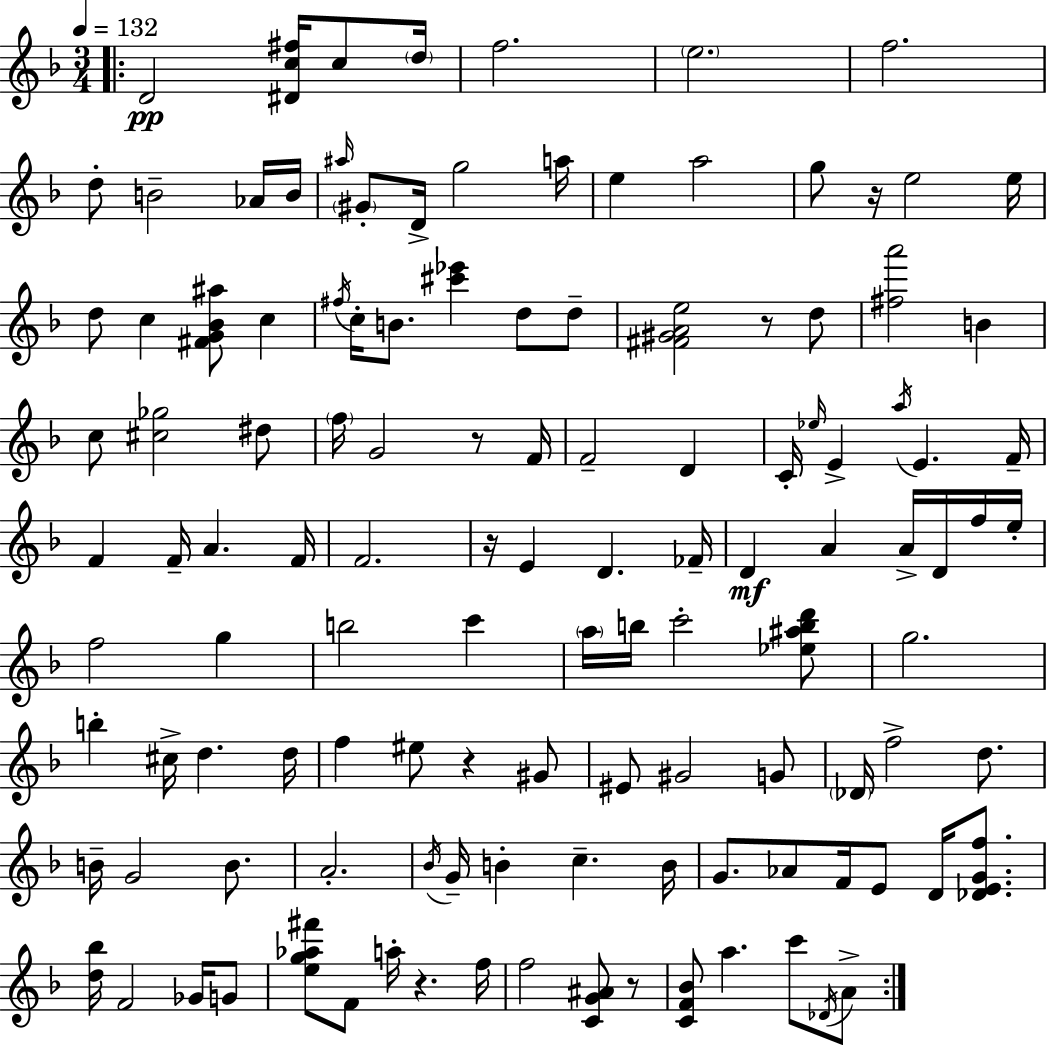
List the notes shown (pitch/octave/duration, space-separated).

D4/h [D#4,C5,F#5]/s C5/e D5/s F5/h. E5/h. F5/h. D5/e B4/h Ab4/s B4/s {A#5/s} G#4/e D4/s G5/h A5/s E5/q A5/h G5/e R/s E5/h E5/s D5/e C5/q [F#4,G4,Bb4,A#5]/e C5/q {F#5/s} C5/s B4/e. [C#6,Eb6]/q D5/e D5/e [F#4,G#4,A4,E5]/h R/e D5/e [F#5,A6]/h B4/q C5/e [C#5,Gb5]/h D#5/e F5/s G4/h R/e F4/s F4/h D4/q C4/s {Eb5/s} E4/q {A5/s} E4/q. F4/s F4/q F4/s A4/q. F4/s F4/h. R/s E4/q D4/q. Fb4/s D4/q A4/q A4/s D4/s F5/s E5/s F5/h G5/q B5/h C6/q A5/s B5/s C6/h [Eb5,A#5,B5,D6]/e G5/h. B5/q C#5/s D5/q. D5/s F5/q E#5/e R/q G#4/e E#4/e G#4/h G4/e Db4/s F5/h D5/e. B4/s G4/h B4/e. A4/h. {Bb4/s} G4/s B4/q C5/q. B4/s G4/e. Ab4/e F4/s E4/e D4/s [Db4,E4,G4,F5]/e. [D5,Bb5]/s F4/h Gb4/s G4/e [E5,G5,Ab5,F#6]/e F4/e A5/s R/q. F5/s F5/h [C4,G4,A#4]/e R/e [C4,F4,Bb4]/e A5/q. C6/e {Db4/s} A4/e